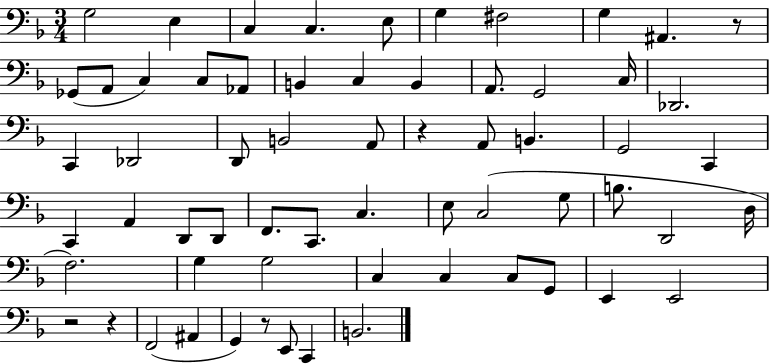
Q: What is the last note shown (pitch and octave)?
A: B2